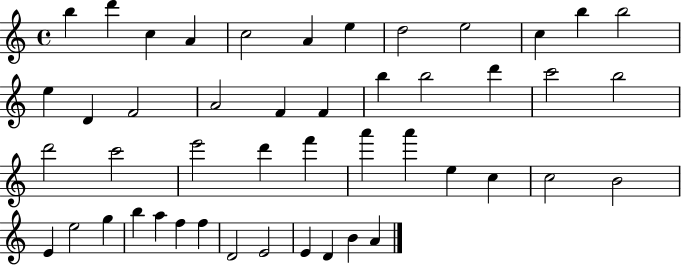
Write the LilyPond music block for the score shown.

{
  \clef treble
  \time 4/4
  \defaultTimeSignature
  \key c \major
  b''4 d'''4 c''4 a'4 | c''2 a'4 e''4 | d''2 e''2 | c''4 b''4 b''2 | \break e''4 d'4 f'2 | a'2 f'4 f'4 | b''4 b''2 d'''4 | c'''2 b''2 | \break d'''2 c'''2 | e'''2 d'''4 f'''4 | a'''4 a'''4 e''4 c''4 | c''2 b'2 | \break e'4 e''2 g''4 | b''4 a''4 f''4 f''4 | d'2 e'2 | e'4 d'4 b'4 a'4 | \break \bar "|."
}